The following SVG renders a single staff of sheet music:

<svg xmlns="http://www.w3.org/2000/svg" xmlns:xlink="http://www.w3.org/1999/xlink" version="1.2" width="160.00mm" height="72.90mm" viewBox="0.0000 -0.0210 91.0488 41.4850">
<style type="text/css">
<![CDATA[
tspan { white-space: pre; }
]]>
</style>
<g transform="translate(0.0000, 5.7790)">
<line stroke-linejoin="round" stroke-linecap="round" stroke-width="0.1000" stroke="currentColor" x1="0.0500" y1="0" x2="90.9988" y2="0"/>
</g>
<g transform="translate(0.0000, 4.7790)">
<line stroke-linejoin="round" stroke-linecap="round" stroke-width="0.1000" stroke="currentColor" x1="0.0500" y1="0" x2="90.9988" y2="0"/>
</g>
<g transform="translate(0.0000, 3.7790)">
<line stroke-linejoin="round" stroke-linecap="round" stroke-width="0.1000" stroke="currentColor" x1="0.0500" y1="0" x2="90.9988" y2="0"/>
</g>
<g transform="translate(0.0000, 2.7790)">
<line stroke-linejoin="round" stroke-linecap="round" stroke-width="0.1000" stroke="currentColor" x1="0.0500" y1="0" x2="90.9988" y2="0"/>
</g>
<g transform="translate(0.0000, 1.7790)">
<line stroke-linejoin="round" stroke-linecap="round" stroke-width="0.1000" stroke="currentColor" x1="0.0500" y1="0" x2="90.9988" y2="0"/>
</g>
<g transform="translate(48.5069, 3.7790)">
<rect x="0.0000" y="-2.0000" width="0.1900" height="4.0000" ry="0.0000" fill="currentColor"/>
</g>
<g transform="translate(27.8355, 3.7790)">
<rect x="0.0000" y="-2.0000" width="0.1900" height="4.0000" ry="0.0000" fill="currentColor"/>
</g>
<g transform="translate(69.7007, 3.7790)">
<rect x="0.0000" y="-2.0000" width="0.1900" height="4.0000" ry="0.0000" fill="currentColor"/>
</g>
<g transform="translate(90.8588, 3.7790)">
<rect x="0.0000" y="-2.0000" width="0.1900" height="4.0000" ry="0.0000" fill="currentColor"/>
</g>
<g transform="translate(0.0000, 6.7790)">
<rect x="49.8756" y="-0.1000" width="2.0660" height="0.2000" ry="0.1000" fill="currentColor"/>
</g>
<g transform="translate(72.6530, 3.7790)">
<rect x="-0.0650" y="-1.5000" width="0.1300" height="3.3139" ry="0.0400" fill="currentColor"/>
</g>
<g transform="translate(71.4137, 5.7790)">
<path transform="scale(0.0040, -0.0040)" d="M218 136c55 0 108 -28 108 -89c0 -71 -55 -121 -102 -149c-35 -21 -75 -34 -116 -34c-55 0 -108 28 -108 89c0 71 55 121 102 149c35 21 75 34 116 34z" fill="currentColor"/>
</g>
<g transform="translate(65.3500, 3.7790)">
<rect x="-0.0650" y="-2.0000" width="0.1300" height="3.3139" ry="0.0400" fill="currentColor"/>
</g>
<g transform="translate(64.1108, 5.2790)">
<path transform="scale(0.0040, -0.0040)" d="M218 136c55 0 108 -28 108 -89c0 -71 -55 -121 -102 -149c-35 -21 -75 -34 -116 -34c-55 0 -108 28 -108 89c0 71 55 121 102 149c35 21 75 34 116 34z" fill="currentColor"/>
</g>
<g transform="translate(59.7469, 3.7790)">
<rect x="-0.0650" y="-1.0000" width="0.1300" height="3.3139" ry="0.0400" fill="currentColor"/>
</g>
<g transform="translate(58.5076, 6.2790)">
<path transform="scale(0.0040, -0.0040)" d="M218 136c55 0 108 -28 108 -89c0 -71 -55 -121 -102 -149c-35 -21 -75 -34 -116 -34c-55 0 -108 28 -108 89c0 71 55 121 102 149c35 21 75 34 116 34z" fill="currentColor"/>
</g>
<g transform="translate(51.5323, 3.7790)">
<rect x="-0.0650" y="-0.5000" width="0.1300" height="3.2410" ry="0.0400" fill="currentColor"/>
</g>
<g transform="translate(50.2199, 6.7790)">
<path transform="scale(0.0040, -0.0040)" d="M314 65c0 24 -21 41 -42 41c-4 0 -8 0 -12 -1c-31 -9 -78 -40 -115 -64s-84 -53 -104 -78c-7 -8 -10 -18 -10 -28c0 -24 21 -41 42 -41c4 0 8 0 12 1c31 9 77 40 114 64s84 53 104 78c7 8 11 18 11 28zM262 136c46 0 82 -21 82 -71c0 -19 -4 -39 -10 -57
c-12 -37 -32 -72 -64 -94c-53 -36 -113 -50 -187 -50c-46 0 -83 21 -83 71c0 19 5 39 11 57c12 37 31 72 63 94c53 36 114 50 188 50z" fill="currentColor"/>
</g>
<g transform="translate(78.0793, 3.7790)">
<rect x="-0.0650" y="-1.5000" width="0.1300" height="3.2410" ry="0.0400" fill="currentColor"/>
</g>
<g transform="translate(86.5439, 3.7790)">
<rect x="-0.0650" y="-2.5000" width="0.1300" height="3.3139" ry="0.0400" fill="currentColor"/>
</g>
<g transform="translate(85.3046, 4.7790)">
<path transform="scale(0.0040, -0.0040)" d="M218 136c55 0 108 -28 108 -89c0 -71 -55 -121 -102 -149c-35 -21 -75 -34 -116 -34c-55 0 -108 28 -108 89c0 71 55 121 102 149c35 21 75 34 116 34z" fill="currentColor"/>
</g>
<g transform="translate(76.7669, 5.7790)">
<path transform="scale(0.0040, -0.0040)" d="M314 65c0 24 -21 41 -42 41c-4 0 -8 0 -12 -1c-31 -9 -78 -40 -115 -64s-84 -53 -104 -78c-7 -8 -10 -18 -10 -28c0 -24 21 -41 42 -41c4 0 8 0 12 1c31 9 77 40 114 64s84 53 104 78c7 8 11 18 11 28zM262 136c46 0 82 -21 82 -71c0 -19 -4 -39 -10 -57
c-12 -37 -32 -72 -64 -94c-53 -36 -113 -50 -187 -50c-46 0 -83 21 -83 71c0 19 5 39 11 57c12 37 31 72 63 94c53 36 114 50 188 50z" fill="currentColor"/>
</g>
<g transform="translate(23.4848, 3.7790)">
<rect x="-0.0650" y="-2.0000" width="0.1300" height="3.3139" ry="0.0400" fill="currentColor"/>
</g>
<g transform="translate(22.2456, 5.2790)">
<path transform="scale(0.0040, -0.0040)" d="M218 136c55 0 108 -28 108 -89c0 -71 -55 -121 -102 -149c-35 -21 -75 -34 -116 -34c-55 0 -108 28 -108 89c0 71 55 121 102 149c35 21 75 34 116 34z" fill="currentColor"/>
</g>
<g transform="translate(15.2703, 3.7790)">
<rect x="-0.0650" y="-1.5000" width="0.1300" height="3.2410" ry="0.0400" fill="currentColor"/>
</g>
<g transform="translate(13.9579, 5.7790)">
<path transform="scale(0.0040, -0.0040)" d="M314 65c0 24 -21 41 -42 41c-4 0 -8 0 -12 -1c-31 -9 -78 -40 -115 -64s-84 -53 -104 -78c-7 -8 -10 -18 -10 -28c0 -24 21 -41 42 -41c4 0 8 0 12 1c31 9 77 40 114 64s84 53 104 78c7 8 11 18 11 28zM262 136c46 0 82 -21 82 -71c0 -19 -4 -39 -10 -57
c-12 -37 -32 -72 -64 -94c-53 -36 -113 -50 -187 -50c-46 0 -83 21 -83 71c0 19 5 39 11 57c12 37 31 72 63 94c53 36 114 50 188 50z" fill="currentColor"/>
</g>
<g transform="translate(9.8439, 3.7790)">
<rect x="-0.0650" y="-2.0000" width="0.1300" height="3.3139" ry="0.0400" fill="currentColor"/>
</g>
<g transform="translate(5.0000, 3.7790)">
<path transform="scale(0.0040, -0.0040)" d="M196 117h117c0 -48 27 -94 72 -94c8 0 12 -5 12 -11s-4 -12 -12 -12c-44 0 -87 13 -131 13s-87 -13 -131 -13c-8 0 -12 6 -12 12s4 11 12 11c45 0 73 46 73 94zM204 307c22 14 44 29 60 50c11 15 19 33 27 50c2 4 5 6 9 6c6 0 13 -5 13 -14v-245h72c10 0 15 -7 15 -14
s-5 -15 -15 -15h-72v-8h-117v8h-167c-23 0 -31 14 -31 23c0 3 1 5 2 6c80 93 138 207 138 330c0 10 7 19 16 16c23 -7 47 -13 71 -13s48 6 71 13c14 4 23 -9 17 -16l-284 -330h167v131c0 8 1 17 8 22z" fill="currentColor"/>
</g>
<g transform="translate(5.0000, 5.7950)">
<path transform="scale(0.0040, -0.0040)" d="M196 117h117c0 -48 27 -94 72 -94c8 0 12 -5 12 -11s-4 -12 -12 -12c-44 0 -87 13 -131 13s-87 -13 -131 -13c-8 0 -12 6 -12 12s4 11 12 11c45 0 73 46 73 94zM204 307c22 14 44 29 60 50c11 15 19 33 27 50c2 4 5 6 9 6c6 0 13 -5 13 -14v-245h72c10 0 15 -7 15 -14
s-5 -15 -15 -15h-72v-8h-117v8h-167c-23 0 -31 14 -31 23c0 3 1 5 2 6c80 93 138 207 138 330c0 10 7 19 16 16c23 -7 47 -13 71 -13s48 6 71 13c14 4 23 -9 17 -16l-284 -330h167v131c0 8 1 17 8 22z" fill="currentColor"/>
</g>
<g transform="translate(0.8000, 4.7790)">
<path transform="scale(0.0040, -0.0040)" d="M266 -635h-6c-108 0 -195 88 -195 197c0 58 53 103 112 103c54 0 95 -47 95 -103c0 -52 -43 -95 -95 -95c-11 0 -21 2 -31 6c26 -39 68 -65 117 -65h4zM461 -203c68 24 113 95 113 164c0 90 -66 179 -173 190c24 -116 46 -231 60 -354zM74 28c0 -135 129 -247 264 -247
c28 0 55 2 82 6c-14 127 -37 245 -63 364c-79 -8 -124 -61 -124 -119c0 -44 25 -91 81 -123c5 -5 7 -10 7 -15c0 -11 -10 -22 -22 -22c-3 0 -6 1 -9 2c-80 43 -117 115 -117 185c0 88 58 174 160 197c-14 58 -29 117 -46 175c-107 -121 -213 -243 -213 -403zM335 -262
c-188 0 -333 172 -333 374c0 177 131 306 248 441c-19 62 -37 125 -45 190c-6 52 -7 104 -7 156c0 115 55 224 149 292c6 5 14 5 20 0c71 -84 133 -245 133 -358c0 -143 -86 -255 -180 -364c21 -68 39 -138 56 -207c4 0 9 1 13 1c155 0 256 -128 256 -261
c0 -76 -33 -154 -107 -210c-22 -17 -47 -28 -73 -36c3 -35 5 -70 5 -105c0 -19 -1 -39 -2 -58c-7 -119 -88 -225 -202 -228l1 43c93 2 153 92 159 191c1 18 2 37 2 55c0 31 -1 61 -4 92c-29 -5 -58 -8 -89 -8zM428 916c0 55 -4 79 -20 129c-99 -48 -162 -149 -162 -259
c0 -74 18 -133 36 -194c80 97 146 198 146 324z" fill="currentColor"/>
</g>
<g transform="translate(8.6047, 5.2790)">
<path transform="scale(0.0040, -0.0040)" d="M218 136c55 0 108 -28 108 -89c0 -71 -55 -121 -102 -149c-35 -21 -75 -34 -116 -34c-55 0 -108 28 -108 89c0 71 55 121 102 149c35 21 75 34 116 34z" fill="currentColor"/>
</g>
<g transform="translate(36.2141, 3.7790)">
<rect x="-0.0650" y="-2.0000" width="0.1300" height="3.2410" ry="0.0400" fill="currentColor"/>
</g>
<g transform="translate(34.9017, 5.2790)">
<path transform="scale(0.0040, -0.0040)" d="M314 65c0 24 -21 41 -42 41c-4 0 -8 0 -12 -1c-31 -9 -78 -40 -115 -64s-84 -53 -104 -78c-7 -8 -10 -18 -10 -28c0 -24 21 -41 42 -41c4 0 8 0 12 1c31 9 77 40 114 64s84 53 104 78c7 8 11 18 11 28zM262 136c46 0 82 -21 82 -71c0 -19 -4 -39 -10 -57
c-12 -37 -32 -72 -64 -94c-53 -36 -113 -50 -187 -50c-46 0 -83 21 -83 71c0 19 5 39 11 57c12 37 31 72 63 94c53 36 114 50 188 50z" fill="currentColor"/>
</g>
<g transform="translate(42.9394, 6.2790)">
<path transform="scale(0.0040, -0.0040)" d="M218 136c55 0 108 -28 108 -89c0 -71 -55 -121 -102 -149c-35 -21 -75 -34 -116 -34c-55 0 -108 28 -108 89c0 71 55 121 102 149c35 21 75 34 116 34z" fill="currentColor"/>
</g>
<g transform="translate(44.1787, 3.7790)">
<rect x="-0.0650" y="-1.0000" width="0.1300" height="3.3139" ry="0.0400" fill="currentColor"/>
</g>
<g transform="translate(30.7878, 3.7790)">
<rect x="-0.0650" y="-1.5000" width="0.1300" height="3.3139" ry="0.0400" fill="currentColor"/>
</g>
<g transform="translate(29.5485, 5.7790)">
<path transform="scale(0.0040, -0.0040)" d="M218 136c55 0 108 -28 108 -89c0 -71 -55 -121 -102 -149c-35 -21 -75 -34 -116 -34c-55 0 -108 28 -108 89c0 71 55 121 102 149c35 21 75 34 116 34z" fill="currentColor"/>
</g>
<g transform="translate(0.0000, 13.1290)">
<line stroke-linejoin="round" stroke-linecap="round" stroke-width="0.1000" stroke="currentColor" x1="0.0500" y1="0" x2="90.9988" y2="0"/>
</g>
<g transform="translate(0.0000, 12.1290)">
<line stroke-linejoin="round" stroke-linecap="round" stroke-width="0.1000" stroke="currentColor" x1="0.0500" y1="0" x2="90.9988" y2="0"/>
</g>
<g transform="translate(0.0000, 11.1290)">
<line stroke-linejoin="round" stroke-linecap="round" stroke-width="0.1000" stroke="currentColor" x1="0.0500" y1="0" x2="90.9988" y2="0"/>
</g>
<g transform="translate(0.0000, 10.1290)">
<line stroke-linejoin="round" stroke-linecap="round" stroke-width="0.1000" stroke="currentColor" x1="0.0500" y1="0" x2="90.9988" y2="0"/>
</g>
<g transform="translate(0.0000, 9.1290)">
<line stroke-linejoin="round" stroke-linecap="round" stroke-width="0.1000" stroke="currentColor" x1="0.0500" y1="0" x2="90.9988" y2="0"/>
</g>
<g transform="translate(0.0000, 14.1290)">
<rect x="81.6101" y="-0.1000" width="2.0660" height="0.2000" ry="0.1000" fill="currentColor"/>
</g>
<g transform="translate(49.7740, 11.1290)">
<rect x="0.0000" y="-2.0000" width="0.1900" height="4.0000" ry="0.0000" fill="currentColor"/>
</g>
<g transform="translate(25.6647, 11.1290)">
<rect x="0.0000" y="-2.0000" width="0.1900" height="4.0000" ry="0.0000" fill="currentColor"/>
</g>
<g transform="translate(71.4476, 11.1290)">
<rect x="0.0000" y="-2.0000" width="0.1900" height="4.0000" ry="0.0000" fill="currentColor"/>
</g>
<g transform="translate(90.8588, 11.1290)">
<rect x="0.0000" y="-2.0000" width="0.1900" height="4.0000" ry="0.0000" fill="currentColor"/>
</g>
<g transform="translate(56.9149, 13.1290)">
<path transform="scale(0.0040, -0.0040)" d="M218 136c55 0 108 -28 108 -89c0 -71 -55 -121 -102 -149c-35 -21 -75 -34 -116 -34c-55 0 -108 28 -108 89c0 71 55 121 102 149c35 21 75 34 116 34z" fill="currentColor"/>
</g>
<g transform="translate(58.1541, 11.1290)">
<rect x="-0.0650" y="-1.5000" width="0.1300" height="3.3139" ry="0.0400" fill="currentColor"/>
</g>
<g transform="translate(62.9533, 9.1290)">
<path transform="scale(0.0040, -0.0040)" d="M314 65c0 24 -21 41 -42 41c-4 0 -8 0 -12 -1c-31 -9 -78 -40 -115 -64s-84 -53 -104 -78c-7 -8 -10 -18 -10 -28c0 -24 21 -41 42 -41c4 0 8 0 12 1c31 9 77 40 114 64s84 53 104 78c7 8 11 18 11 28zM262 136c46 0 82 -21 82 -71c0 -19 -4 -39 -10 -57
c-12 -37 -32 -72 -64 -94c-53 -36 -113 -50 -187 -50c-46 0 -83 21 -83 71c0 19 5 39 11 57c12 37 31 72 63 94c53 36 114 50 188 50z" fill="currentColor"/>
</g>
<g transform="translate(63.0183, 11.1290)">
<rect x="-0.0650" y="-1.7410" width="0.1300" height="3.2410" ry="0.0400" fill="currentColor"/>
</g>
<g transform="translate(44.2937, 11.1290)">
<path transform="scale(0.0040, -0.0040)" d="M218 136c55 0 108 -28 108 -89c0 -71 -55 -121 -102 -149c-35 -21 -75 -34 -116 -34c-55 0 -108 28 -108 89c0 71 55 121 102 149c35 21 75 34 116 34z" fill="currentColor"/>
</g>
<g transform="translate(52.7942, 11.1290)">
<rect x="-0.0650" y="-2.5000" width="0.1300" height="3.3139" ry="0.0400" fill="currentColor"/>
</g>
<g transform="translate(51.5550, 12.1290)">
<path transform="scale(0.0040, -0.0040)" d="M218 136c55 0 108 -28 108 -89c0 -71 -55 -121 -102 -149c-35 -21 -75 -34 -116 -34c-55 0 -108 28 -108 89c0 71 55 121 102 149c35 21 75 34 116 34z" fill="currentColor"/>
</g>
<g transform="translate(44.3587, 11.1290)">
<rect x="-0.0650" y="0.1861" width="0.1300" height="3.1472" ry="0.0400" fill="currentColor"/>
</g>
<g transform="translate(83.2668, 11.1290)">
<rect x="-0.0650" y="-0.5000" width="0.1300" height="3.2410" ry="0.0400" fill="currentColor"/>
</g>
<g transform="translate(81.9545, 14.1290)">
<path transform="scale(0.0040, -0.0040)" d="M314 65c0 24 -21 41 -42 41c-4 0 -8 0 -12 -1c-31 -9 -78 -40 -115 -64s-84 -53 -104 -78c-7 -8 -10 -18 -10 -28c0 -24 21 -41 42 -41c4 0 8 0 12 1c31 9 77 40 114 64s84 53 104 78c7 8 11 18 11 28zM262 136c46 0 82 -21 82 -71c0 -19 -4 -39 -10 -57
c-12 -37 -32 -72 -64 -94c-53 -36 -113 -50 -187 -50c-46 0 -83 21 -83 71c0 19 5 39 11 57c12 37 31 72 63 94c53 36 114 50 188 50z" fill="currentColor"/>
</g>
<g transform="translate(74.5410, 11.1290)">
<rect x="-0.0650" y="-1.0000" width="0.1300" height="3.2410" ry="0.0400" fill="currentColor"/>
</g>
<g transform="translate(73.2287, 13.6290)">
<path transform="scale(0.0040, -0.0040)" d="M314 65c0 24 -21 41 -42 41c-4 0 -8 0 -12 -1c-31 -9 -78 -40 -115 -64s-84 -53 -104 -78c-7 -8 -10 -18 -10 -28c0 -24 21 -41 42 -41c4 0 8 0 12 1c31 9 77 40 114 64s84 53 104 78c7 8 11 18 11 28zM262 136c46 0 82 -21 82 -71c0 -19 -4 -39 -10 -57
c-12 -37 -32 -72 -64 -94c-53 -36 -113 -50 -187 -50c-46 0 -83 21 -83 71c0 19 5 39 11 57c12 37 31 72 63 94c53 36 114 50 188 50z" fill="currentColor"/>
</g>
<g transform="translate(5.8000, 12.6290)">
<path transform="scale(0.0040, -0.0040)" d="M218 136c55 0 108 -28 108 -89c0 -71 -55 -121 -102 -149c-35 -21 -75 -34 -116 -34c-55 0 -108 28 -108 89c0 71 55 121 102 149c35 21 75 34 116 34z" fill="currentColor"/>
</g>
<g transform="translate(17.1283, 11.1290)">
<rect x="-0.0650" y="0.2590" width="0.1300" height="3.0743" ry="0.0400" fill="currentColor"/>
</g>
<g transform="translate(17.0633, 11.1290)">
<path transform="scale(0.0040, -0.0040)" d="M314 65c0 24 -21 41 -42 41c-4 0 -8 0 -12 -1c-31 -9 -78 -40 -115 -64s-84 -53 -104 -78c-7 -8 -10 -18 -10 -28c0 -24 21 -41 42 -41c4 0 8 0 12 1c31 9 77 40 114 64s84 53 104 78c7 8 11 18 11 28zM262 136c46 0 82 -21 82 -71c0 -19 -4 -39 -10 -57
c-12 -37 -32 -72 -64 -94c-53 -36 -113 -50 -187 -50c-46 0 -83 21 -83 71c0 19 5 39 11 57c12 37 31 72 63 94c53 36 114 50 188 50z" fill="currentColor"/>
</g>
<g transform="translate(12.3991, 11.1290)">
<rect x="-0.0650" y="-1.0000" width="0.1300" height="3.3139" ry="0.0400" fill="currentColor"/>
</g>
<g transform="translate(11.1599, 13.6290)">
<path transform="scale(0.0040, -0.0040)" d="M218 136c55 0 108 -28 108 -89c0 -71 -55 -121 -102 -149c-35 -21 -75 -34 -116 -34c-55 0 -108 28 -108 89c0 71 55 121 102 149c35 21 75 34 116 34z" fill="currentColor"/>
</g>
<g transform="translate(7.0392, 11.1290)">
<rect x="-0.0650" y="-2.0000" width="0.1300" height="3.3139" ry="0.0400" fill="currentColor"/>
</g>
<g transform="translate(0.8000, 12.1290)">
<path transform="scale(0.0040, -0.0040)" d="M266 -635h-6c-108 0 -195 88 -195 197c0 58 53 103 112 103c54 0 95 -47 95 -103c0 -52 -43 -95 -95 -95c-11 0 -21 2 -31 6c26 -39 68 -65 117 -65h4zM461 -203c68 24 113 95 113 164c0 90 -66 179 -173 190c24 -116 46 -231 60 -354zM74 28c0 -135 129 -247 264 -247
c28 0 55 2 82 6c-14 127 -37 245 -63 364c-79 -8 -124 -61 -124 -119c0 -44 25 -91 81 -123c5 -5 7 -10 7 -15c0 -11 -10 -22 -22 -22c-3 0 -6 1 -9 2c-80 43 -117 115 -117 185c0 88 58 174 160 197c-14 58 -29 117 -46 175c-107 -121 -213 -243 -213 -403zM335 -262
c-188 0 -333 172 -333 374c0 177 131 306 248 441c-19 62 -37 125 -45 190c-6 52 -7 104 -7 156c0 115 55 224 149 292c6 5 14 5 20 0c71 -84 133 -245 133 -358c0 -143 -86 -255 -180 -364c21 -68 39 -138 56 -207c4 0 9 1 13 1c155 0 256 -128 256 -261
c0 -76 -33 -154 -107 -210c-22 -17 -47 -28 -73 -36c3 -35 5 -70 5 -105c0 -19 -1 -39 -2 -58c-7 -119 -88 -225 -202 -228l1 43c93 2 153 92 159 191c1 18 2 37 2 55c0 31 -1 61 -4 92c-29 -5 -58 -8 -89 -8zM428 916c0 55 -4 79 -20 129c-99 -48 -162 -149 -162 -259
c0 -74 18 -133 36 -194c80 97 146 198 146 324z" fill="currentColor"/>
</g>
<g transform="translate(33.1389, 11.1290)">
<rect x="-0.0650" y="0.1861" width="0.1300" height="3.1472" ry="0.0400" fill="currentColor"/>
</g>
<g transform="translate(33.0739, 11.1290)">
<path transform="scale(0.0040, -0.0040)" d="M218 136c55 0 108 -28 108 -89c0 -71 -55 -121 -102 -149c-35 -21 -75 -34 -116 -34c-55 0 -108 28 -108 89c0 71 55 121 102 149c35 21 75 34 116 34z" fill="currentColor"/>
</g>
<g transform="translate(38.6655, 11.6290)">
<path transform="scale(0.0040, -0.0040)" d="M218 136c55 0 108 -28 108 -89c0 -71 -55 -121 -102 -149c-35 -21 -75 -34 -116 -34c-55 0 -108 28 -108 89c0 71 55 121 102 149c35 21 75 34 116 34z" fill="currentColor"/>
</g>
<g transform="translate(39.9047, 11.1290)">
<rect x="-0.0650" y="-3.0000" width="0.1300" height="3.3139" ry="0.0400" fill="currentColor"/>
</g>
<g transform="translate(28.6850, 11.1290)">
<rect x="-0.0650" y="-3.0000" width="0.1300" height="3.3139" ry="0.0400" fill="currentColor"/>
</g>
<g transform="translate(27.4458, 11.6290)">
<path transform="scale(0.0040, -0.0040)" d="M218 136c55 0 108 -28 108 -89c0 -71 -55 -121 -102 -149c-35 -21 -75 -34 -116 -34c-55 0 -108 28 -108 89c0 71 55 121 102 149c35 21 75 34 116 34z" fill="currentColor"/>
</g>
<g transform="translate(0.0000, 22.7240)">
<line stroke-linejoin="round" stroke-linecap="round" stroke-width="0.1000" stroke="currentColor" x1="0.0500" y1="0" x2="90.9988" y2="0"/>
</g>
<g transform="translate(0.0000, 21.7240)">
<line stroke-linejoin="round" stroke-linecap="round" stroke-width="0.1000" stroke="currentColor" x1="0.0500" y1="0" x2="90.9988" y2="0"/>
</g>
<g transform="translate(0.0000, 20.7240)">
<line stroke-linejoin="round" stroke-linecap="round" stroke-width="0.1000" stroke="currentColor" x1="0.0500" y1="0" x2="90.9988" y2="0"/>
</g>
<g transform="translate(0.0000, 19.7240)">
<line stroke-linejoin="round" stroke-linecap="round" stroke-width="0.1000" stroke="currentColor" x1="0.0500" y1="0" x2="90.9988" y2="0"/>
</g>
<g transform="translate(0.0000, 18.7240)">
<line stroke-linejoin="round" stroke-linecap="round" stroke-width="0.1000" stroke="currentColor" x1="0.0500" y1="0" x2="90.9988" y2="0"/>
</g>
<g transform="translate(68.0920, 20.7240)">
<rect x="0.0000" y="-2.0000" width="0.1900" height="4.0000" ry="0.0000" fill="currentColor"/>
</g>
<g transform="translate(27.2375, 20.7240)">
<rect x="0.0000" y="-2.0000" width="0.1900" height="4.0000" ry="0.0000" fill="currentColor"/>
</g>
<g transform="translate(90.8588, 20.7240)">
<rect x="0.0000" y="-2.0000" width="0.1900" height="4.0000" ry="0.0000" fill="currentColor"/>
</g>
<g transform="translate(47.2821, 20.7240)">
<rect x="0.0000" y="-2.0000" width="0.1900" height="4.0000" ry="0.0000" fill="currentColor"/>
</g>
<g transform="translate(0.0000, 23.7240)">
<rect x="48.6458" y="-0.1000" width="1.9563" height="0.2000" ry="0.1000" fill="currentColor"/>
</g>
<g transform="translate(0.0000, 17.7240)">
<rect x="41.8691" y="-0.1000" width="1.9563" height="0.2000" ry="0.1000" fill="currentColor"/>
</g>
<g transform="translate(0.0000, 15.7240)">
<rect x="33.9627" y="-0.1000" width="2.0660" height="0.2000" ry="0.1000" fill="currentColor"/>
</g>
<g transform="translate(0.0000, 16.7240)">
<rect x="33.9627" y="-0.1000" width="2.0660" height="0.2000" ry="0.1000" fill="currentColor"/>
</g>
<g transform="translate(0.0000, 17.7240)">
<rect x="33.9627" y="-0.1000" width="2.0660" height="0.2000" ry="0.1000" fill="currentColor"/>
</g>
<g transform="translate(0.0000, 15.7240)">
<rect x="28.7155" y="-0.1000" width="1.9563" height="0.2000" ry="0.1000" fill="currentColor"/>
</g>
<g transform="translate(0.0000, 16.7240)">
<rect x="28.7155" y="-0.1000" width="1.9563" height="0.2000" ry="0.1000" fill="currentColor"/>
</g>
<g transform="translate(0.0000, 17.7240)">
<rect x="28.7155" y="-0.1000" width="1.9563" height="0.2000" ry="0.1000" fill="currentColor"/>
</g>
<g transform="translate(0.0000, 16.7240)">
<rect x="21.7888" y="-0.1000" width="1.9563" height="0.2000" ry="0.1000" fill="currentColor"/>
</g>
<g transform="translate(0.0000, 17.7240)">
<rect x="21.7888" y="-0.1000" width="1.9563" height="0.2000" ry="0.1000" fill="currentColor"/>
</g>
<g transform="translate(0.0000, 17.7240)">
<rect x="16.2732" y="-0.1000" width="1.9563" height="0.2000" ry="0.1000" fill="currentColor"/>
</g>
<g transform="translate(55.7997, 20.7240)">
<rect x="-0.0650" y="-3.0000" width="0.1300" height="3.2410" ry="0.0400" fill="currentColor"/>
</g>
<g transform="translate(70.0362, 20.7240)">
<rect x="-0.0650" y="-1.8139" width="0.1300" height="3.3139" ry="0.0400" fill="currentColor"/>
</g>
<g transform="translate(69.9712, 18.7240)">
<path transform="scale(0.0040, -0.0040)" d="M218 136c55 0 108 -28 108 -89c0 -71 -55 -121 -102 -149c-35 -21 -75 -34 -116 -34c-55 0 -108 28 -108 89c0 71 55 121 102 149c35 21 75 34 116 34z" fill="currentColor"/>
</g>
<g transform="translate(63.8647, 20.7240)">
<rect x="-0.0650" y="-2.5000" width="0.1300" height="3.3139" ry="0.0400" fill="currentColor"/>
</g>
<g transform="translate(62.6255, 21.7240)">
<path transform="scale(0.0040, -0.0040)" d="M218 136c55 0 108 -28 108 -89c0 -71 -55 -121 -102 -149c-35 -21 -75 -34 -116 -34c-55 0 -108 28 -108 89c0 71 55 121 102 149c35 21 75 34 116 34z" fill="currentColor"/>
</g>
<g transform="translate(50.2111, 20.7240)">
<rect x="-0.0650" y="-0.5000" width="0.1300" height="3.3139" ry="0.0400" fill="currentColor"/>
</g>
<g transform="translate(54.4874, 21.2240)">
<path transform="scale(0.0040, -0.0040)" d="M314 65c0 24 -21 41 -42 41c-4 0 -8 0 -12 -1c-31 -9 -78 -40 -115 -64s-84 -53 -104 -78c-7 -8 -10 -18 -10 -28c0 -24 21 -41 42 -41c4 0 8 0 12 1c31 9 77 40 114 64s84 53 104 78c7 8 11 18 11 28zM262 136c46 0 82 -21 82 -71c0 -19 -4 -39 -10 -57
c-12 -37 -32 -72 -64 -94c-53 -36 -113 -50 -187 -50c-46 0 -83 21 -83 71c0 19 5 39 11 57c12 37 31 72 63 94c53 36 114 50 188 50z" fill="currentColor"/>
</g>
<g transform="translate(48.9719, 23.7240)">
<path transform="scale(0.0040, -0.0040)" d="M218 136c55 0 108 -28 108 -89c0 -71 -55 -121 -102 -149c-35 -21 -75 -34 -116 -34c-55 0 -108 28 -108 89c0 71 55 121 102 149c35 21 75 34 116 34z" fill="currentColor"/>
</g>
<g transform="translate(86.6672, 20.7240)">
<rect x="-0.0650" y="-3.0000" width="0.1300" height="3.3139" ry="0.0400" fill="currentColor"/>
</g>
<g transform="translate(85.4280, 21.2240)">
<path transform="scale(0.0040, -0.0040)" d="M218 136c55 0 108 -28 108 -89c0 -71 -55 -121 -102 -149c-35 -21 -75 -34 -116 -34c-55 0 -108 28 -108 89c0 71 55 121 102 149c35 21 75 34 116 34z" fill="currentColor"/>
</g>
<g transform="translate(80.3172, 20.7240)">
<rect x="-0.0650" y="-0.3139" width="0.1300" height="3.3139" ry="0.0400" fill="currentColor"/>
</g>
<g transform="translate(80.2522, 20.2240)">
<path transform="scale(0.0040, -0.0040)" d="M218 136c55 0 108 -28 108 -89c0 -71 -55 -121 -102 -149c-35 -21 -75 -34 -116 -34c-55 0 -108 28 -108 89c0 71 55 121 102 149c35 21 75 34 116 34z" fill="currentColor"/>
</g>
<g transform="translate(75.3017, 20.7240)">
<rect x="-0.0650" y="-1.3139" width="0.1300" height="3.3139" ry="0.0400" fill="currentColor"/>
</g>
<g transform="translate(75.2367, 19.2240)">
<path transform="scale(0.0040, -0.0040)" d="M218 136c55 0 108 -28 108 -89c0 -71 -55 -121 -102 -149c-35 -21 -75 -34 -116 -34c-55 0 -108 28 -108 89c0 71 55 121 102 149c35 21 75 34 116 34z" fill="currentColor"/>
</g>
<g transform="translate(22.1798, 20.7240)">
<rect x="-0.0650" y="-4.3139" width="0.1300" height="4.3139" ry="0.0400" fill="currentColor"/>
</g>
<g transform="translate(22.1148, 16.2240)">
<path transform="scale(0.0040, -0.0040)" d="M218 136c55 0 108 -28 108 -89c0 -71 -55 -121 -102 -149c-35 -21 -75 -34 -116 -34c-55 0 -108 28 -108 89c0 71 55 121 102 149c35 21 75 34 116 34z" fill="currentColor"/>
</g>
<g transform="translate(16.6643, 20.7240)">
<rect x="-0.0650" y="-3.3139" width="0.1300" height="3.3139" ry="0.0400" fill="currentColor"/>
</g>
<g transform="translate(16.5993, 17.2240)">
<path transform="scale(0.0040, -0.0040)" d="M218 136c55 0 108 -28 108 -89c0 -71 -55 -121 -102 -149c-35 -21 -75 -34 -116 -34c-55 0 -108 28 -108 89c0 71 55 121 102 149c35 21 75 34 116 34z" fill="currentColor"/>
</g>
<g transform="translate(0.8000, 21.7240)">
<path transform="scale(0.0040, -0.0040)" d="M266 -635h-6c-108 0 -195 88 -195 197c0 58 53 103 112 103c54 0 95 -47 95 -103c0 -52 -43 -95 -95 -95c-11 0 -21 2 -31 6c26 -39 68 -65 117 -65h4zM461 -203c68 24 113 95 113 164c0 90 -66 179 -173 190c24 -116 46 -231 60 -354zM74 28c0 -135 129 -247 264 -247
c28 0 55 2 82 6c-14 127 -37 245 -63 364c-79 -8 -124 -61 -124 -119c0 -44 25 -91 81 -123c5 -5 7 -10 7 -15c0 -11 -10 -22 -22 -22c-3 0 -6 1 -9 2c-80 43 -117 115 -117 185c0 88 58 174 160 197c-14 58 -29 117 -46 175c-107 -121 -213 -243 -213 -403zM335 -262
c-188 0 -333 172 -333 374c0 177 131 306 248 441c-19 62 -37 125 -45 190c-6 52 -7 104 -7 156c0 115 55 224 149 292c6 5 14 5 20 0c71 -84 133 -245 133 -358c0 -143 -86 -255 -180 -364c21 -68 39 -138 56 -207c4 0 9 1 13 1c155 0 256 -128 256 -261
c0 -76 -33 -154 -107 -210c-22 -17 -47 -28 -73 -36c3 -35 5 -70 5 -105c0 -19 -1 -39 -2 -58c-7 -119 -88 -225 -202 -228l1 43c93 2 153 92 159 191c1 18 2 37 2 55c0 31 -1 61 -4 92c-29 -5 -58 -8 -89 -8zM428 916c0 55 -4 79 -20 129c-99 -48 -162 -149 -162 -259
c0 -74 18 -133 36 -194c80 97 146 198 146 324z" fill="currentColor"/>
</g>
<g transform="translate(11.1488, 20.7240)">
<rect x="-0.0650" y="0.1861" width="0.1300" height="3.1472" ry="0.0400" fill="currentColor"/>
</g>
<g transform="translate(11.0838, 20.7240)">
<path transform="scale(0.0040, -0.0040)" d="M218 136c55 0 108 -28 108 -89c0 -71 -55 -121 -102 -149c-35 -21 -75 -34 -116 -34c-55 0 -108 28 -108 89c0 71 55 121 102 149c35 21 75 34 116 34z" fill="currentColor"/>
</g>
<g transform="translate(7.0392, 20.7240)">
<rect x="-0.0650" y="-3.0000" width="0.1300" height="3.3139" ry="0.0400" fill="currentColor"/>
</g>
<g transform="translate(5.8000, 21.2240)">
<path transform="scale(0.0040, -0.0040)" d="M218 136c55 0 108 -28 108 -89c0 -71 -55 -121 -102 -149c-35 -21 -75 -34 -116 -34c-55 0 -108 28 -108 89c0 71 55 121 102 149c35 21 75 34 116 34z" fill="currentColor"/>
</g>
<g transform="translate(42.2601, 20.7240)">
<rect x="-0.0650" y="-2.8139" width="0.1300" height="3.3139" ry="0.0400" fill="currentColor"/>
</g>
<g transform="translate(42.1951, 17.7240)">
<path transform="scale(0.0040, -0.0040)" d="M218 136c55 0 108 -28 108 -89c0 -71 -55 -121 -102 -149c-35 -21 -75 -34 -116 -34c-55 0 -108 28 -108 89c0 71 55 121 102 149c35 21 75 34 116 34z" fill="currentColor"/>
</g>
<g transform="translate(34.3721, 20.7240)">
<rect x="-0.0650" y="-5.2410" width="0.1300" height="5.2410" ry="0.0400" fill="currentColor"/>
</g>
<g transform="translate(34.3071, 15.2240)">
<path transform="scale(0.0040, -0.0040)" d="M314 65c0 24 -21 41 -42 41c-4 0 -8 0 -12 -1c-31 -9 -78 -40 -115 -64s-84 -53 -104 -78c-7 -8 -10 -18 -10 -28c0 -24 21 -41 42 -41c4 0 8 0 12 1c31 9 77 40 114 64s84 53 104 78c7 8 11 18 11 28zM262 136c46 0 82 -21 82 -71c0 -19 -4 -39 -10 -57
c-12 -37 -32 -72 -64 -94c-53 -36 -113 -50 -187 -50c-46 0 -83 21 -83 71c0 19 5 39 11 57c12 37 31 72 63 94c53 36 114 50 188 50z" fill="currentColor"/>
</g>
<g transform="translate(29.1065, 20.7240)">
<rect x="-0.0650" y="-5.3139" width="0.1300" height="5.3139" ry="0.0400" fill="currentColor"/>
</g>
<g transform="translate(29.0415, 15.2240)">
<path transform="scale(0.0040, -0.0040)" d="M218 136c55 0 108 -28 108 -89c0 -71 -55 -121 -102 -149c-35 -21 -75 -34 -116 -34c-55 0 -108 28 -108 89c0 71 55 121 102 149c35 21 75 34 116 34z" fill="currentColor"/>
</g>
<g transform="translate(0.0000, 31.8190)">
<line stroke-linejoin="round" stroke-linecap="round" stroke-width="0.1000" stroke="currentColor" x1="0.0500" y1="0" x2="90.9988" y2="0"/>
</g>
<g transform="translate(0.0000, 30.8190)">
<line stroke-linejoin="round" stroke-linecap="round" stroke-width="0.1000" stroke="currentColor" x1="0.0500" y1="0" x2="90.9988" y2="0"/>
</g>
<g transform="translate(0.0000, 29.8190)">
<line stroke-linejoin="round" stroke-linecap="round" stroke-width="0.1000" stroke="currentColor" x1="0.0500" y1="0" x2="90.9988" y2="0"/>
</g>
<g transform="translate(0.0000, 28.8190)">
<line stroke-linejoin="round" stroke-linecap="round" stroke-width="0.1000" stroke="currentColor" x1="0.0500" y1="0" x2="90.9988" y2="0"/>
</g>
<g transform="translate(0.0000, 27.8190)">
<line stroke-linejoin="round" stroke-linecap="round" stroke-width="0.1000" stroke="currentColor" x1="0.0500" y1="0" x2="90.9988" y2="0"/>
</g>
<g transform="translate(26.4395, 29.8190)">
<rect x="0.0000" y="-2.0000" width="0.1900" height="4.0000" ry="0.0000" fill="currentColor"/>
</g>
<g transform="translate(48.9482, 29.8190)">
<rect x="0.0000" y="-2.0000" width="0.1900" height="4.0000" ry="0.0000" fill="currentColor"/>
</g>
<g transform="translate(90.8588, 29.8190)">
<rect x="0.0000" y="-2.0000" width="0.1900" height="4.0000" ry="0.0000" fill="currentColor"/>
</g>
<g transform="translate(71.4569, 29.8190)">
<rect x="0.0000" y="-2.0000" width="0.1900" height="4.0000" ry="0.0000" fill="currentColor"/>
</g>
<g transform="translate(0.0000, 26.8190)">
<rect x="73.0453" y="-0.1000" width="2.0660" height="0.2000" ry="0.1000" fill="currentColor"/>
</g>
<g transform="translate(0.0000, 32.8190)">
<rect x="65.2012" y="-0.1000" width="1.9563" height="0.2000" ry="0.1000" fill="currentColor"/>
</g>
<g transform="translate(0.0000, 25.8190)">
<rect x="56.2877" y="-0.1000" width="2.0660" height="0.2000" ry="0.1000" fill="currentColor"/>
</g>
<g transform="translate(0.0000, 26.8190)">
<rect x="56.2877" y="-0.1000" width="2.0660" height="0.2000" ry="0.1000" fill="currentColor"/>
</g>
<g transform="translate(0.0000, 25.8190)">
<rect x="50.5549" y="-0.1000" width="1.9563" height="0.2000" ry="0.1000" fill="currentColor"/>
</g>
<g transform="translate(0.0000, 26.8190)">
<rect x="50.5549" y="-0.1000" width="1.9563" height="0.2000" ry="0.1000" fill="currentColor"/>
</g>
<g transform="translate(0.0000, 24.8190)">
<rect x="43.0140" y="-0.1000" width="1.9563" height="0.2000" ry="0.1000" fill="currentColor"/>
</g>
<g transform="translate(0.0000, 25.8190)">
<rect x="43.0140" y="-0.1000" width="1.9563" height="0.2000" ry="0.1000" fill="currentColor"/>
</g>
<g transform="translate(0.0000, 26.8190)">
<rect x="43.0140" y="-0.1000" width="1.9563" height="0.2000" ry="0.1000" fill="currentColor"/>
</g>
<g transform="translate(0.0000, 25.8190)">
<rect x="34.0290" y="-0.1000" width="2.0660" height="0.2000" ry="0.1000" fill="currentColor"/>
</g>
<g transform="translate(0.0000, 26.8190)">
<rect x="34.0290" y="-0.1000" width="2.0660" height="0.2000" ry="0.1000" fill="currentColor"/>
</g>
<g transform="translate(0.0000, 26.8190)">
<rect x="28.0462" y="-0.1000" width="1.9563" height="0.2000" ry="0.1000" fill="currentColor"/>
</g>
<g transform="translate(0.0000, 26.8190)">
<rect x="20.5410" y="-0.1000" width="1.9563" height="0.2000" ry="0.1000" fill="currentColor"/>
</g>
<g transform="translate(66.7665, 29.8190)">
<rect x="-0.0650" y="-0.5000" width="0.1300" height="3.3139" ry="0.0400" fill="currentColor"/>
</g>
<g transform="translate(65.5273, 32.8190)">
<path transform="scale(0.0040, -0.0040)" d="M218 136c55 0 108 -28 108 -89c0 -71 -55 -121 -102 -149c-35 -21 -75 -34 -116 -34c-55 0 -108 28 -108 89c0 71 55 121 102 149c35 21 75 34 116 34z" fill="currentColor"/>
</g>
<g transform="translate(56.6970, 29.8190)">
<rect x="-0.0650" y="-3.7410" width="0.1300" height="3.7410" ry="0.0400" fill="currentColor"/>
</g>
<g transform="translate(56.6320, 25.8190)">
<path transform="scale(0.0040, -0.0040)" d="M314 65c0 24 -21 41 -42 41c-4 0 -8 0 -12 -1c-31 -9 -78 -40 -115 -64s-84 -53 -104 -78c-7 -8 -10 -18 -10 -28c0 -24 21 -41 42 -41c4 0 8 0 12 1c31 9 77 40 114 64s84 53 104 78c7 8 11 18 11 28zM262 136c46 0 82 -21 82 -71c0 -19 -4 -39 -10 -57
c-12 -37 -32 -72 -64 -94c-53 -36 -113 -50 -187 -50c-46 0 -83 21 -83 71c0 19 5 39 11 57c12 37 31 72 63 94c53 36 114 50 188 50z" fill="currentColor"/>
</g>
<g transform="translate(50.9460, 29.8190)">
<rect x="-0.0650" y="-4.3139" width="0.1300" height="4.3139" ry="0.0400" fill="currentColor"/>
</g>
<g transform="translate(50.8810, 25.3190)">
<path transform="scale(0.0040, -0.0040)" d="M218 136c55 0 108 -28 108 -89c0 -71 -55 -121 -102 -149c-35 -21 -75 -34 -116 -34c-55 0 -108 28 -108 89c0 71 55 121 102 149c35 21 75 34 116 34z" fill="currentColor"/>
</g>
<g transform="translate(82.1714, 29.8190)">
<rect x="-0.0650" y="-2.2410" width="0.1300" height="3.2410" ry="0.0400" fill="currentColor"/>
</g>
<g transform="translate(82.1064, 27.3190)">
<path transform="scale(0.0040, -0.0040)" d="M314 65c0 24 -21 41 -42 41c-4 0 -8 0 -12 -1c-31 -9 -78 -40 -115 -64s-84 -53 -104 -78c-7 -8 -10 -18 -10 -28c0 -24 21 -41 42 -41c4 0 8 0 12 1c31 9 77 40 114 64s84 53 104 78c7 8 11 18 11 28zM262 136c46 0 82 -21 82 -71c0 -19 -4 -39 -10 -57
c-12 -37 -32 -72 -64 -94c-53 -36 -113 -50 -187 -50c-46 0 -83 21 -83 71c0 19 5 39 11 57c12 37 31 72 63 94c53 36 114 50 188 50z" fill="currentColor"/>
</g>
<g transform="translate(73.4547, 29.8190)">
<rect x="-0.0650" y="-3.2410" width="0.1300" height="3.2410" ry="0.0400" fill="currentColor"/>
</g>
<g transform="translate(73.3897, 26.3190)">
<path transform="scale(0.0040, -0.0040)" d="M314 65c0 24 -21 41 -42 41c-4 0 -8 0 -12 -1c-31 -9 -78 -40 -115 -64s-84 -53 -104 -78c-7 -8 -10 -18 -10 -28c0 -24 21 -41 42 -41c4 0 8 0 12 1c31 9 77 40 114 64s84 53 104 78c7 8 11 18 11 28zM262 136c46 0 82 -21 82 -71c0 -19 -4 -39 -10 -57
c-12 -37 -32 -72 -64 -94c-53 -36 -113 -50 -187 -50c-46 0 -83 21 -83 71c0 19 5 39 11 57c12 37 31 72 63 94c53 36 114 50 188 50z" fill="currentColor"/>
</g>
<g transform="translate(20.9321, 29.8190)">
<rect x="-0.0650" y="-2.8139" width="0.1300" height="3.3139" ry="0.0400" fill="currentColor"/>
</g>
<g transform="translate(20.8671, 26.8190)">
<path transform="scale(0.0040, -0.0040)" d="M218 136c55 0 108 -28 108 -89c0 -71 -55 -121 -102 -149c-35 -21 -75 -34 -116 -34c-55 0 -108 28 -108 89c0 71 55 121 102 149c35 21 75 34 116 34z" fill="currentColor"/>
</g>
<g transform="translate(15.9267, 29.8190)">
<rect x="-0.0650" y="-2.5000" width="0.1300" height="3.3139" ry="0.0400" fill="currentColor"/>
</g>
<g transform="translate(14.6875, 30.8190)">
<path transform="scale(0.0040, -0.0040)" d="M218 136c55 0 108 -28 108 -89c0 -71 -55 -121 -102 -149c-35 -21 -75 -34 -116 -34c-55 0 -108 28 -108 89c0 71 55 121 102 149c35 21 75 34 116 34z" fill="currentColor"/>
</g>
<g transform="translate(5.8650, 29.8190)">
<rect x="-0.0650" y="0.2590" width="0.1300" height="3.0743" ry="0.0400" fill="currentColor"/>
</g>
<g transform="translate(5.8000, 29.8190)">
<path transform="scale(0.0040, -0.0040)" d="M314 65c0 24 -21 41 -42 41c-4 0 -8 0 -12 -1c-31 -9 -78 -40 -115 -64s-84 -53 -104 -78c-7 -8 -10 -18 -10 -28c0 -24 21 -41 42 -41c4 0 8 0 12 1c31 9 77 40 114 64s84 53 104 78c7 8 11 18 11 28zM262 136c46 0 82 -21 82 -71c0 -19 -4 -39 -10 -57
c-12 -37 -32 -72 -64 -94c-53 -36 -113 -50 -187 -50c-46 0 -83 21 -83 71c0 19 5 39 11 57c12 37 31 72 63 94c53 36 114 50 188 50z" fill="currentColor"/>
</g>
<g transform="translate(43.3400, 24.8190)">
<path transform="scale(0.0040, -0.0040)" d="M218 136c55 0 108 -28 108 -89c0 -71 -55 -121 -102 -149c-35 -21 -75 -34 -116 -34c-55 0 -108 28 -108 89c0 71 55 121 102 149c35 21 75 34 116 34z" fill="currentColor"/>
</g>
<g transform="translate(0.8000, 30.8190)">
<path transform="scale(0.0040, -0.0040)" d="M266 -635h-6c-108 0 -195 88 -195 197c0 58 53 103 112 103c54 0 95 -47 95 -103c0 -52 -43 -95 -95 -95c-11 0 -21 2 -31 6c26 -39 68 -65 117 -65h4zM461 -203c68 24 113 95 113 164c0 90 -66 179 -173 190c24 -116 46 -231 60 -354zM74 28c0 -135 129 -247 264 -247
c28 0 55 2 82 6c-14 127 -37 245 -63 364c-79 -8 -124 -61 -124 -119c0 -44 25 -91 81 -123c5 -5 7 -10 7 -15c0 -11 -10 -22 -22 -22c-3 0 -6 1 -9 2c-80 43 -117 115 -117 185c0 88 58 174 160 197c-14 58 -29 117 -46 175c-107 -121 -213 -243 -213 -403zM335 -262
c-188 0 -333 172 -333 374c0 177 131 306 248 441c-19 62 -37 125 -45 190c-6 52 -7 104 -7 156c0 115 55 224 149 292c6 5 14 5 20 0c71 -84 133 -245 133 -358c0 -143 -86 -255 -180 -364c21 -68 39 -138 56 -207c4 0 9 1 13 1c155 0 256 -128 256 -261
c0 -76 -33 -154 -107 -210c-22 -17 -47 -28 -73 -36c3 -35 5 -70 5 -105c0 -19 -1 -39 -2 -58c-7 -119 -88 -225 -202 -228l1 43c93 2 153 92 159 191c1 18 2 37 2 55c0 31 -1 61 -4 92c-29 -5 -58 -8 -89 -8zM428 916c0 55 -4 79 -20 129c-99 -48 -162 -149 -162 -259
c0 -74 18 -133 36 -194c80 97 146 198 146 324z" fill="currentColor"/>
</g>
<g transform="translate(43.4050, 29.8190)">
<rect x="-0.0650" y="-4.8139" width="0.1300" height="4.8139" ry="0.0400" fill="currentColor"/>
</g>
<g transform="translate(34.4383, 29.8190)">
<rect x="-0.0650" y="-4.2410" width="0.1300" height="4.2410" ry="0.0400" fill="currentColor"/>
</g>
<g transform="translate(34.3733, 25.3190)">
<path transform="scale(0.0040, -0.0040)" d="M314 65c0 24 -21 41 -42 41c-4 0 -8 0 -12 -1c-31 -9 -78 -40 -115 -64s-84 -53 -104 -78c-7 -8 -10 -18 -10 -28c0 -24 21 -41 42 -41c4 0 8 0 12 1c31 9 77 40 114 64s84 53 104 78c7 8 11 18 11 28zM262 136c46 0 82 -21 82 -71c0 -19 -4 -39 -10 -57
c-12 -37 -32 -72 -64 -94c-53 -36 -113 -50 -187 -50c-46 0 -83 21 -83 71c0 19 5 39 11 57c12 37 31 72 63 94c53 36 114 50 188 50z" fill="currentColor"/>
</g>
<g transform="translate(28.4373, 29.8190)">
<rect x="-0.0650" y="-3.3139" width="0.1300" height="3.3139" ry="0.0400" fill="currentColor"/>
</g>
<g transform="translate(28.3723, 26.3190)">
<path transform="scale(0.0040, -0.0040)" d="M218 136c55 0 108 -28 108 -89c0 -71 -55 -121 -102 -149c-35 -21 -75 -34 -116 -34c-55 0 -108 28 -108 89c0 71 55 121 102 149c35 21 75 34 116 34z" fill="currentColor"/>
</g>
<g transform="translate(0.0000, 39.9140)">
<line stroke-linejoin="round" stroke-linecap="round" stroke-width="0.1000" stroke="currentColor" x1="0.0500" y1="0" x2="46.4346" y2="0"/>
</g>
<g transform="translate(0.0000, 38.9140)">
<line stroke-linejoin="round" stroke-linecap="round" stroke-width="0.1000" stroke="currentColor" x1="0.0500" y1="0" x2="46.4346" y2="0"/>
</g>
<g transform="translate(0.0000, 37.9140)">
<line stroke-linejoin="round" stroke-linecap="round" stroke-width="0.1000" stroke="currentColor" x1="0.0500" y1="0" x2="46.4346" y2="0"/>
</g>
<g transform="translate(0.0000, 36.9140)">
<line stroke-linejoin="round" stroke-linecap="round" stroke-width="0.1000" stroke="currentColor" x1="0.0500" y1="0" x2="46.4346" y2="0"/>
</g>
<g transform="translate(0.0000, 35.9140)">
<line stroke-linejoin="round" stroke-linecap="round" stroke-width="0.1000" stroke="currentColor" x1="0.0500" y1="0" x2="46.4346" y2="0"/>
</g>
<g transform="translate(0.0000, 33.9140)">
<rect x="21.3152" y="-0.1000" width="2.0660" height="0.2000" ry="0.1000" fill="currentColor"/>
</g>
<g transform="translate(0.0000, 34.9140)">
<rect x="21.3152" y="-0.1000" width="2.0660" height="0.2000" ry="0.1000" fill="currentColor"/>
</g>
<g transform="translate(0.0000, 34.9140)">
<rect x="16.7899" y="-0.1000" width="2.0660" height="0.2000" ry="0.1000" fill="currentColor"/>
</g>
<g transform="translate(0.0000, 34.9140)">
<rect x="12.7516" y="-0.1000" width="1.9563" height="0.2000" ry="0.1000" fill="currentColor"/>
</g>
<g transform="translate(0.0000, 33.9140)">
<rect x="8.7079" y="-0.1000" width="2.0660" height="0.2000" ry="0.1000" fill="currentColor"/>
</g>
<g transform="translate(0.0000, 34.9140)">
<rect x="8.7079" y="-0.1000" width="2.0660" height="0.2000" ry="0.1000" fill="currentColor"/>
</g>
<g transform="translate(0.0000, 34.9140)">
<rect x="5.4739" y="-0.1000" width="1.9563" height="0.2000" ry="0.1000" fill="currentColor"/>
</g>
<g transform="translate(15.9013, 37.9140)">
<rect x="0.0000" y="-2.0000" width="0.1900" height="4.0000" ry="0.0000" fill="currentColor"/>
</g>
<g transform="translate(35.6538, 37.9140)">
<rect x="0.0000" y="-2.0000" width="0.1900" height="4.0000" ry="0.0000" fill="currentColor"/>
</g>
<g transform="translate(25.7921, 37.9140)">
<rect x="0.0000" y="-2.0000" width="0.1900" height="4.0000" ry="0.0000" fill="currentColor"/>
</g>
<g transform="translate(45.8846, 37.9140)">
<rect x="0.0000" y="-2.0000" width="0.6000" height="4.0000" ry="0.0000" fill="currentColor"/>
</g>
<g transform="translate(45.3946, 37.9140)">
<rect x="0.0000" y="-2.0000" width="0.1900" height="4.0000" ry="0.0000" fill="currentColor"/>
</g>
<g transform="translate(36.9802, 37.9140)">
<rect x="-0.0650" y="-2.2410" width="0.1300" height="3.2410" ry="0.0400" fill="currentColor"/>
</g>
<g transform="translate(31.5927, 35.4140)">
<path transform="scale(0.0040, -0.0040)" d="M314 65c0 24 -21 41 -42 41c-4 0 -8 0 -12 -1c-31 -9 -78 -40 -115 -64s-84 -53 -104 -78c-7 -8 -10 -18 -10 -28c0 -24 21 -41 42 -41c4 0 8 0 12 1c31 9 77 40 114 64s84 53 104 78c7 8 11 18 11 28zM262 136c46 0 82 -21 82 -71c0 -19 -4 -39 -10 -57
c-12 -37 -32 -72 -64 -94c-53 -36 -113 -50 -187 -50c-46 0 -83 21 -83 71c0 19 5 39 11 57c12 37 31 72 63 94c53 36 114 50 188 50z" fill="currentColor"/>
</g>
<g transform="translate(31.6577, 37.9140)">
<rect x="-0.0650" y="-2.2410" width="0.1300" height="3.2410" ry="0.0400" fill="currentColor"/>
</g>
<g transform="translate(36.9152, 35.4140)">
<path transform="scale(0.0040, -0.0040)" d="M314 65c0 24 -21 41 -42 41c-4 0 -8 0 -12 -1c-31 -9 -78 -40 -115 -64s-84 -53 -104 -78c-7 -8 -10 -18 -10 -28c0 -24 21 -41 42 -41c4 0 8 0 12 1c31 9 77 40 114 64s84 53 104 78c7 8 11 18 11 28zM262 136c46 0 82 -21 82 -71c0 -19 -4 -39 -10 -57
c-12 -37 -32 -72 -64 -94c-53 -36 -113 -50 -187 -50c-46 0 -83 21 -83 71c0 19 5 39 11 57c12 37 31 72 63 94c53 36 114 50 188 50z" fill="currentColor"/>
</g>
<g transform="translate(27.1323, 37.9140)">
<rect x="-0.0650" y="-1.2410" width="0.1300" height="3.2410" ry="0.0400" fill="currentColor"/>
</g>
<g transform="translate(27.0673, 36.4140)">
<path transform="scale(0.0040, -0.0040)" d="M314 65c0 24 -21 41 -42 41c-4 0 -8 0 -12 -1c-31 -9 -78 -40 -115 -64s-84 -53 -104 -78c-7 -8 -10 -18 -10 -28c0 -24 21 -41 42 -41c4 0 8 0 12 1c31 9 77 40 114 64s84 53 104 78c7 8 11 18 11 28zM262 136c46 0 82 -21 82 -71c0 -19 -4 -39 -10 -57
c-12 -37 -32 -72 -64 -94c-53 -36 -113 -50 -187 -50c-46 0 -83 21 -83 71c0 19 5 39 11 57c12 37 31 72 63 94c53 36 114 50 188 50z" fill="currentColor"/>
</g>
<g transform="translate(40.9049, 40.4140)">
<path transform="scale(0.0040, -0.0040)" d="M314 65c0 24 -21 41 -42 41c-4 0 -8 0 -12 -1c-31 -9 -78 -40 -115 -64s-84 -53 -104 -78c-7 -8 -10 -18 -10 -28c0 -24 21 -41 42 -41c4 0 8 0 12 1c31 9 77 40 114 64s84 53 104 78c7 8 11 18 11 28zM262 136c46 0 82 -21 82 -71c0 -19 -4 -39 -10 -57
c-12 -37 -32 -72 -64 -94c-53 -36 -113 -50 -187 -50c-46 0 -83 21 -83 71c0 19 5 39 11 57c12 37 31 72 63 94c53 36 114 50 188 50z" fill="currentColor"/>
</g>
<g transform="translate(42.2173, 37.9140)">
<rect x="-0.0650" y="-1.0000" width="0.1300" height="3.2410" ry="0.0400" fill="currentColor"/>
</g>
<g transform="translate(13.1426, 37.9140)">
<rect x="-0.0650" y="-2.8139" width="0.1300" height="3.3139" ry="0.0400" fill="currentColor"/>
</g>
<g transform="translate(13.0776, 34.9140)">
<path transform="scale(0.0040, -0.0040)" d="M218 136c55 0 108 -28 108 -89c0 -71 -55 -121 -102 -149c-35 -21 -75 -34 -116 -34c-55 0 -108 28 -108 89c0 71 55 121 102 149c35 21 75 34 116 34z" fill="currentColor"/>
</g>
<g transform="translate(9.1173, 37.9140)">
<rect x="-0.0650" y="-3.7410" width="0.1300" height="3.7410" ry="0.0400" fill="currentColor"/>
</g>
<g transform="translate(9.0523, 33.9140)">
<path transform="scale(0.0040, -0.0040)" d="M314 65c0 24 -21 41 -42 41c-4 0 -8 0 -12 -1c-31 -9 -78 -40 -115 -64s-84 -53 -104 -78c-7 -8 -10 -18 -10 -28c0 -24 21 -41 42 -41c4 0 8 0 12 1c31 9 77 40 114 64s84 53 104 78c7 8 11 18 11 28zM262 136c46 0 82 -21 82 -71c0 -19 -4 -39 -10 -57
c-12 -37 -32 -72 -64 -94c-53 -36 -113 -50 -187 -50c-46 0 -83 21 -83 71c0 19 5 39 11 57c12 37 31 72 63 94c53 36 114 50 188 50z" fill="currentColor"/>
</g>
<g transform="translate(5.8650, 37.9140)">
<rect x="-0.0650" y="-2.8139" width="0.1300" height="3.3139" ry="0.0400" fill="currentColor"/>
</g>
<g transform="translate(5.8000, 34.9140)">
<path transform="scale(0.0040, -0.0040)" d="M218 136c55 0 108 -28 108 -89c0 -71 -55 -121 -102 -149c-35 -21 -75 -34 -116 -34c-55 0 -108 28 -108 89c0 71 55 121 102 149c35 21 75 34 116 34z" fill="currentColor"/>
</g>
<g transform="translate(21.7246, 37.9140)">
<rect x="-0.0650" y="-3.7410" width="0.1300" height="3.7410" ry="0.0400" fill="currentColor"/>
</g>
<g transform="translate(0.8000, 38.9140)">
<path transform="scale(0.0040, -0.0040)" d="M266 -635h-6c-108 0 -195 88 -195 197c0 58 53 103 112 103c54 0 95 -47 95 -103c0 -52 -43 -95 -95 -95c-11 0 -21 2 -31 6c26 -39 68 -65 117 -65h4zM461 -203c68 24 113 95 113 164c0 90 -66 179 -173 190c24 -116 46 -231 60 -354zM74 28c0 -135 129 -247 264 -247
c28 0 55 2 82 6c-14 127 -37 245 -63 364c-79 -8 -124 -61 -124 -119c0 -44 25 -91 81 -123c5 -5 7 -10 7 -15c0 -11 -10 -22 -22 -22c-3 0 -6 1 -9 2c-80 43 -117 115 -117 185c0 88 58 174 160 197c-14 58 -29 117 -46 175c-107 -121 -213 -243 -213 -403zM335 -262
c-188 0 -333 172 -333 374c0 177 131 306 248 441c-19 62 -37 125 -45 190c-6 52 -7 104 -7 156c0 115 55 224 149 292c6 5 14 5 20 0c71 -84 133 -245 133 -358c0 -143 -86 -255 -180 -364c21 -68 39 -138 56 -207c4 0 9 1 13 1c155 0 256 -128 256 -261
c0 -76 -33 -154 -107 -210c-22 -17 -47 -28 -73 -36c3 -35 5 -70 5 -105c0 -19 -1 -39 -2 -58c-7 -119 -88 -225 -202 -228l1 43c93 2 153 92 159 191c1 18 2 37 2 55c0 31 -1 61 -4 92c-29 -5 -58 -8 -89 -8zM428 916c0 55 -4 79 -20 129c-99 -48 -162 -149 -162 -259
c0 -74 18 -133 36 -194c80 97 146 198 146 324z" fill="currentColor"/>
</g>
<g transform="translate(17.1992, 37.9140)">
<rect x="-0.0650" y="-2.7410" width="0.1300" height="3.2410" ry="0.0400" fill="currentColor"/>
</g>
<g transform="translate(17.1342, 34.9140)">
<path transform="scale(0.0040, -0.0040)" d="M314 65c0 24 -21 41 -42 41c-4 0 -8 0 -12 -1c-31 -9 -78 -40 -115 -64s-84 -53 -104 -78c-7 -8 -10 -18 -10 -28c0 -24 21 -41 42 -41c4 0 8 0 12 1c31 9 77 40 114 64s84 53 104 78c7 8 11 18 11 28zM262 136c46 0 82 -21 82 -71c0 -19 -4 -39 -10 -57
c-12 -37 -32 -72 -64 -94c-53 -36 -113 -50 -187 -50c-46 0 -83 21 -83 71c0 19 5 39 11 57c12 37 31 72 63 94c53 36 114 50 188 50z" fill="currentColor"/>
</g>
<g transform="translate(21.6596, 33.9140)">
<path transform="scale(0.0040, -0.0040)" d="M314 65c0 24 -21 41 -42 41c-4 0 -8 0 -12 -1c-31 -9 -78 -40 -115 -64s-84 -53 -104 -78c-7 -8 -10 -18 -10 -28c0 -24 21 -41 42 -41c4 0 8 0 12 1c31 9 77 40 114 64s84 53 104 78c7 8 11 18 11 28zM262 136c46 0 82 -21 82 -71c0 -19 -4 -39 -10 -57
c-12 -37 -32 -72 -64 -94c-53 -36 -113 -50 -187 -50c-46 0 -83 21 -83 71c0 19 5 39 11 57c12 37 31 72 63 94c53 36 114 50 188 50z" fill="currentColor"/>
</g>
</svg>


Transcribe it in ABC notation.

X:1
T:
M:4/4
L:1/8
K:C
F2 E4 F2 | E2 F4 D2 | C4 D2 F2 | E2 E4 G2 |
F2 D2 B4 | A2 B2 A2 B2 | G2 E2 f4 | D4 C4 |
A2 B2 b2 d'2 | f'2 f'4 a2 | C2 A4 G2 | f2 e2 c2 A2 |
B4 G2 a2 | b2 d'4 e'2 | d'2 c'4 C2 | b4 g4 |
a2 c'4 a2 | a4 c'4 | e4 g4 | g4 D4 |]